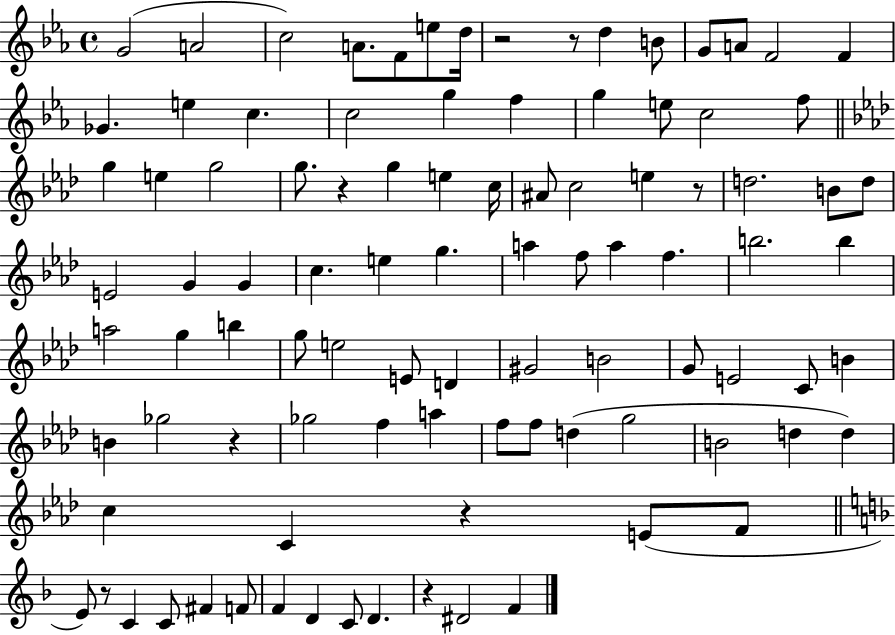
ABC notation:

X:1
T:
M:C
L:1/8
K:Eb
(G4 =A4 | c4) =A3/2 F =e d/2 | z4 z d2 =B | G =A F4 F2 |
_G3 =e2 c3 | c4 g2 f2 | g2 =e c4 f ||
K:Fm
g2 =e2 g4 | g3/2 z2 g2 =e2 c/2 | ^A c4 =e2 z | =d6 =B =d |
=E4 G2 G2 | c3 =e2 g3 | =a2 f =a2 f3 | =b6 =b2 |
=a4 g2 =b2 | g =e4 =E =D2 | ^G4 =B4 | G =E4 C =B2 |
=B2 _g4 z2 | _g4 f2 =a2 | f f (=d2 g4 | =B4 =d2 =d2) |
c2 C2 z2 (=E F ||
K:F
E) z C2 C ^F2 =F | F2 D2 C D3 | z2 ^D4 F2 |]